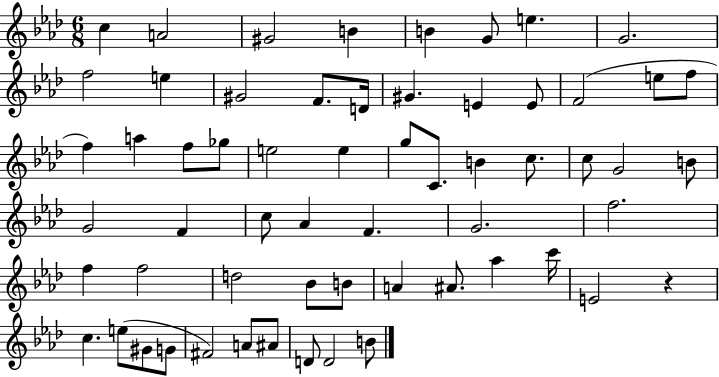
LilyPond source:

{
  \clef treble
  \numericTimeSignature
  \time 6/8
  \key aes \major
  c''4 a'2 | gis'2 b'4 | b'4 g'8 e''4. | g'2. | \break f''2 e''4 | gis'2 f'8. d'16 | gis'4. e'4 e'8 | f'2( e''8 f''8 | \break f''4) a''4 f''8 ges''8 | e''2 e''4 | g''8 c'8. b'4 c''8. | c''8 g'2 b'8 | \break g'2 f'4 | c''8 aes'4 f'4. | g'2. | f''2. | \break f''4 f''2 | d''2 bes'8 b'8 | a'4 ais'8. aes''4 c'''16 | e'2 r4 | \break c''4. e''8( gis'8 g'8 | fis'2) a'8 ais'8 | d'8 d'2 b'8 | \bar "|."
}